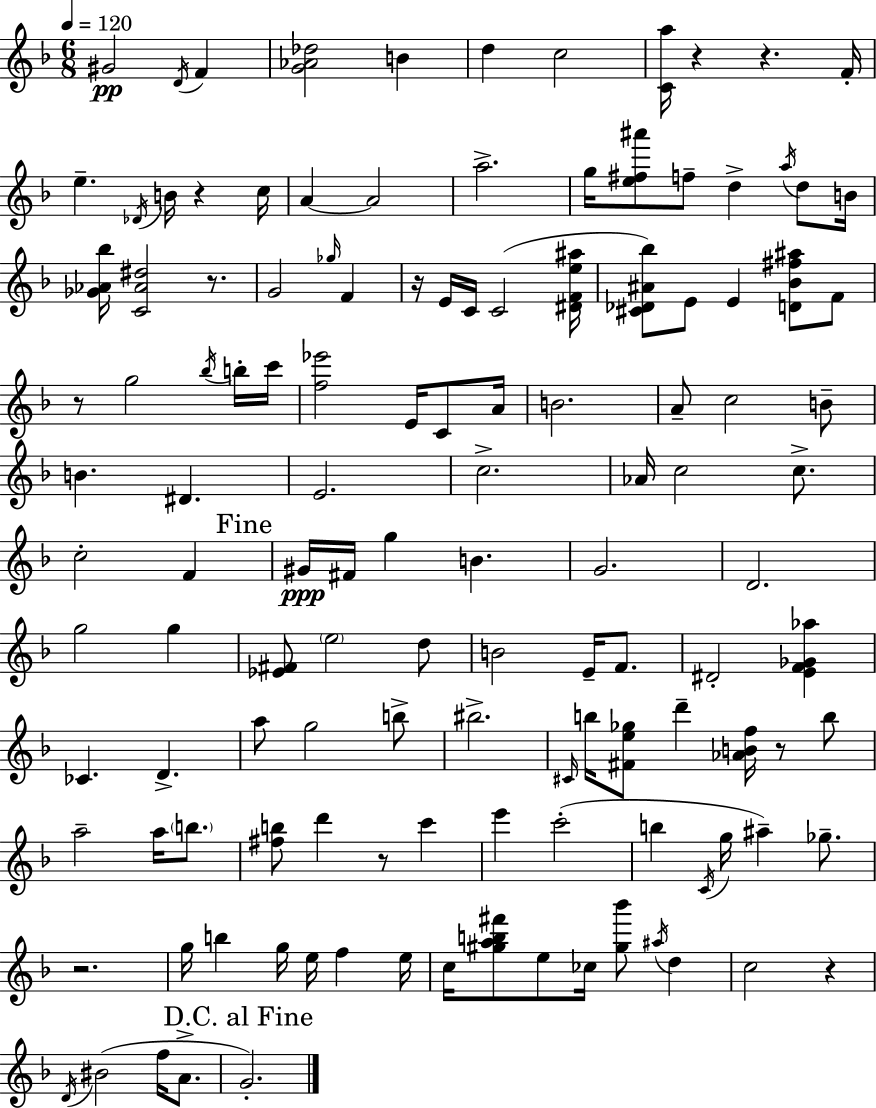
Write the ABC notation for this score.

X:1
T:
M:6/8
L:1/8
Q:1/4=120
K:Dm
!pp!^G4 {/D/2} F2 | [G_A_d]4 =B2 | d2 c4 | [Ca]/2 z2 z3 .F/2 |
!tenuto!e3 {/_D/2} =B/2 z2 c/2 | A2- A4 | !accent!a6 | g/2 [e^f^a'] !tenuto!=f !accent!d2 {/=a/2} d =B/2 |
[_G_Ab]/2 [C_A^d]4 z3/2 | G4 {_g/2} F2 | z/2 E/2 C/2 (C4 [^DFe^a]/2 | [^C_D^Ab]) E E2 [=DB^f^a] =F |
z g4 {/b/2} .=b/2 c'/2 | [f_e']4 =E/2 C A/2 | =B6 | !tenuto!A c4 !tenuto!=B |
=B3 ^D3 | E6 | !accent!c6 | _A/2 c4 !accent!c3/2 |
.c4 F2 "^Fine"| !ppp!^G/2 ^F/2 =g2 =B3 | G6 | D6 |
g4 g2 | [_E^F] =e4 d | =B4 !tenuto!E/2 F3/2 | .^D4 [EF_G_a]2 |
_C3 !accent!D3 | a g4 !accent!=b | !accent!^b6 | {^C/2} =b/2 [^Fe_g] !tenuto!d'2 [_A=B=f]/2 z =b |
!tenuto!a4 a/2 =b3/2 | [^f=b] d'2 z c'2 | e'2 (.c'4 | =b2 {/C/2} g/2 !tenuto!^a2) !tenuto!_g3/2 |
z6 | g/2 =b2 g/2 e/2 f2 e/2 | c/2 [^ga=b^f'] e _c/2 [^g_b'] {/^a/2} d2 | c4 z2 |
{/D/2} (^B4 f/2 !accent!A3/2 | .G6) "^D.C. al Fine"|]